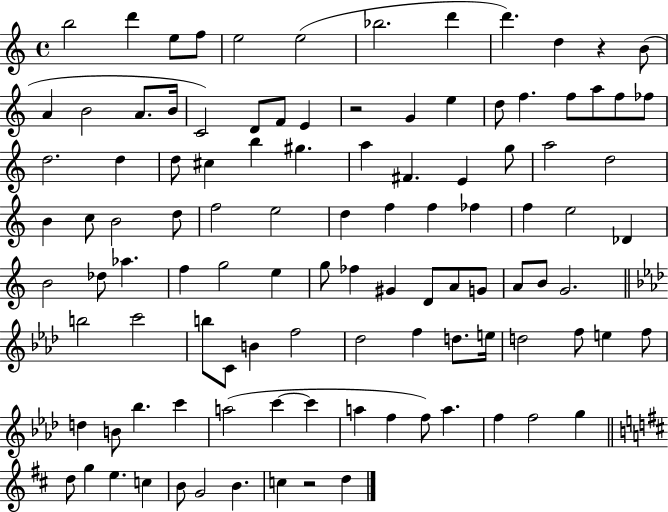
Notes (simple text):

B5/h D6/q E5/e F5/e E5/h E5/h Bb5/h. D6/q D6/q. D5/q R/q B4/e A4/q B4/h A4/e. B4/s C4/h D4/e F4/e E4/q R/h G4/q E5/q D5/e F5/q. F5/e A5/e F5/e Fb5/e D5/h. D5/q D5/e C#5/q B5/q G#5/q. A5/q F#4/q. E4/q G5/e A5/h D5/h B4/q C5/e B4/h D5/e F5/h E5/h D5/q F5/q F5/q Fb5/q F5/q E5/h Db4/q B4/h Db5/e Ab5/q. F5/q G5/h E5/q G5/e Fb5/q G#4/q D4/e A4/e G4/e A4/e B4/e G4/h. B5/h C6/h B5/e C4/e B4/q F5/h Db5/h F5/q D5/e. E5/s D5/h F5/e E5/q F5/e D5/q B4/e Bb5/q. C6/q A5/h C6/q C6/q A5/q F5/q F5/e A5/q. F5/q F5/h G5/q D5/e G5/q E5/q. C5/q B4/e G4/h B4/q. C5/q R/h D5/q